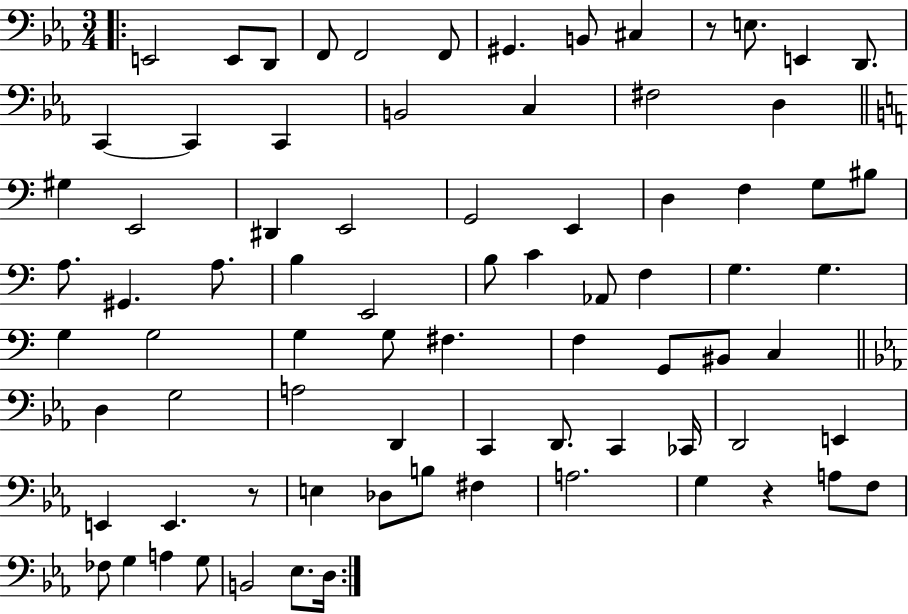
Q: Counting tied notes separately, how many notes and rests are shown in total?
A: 79